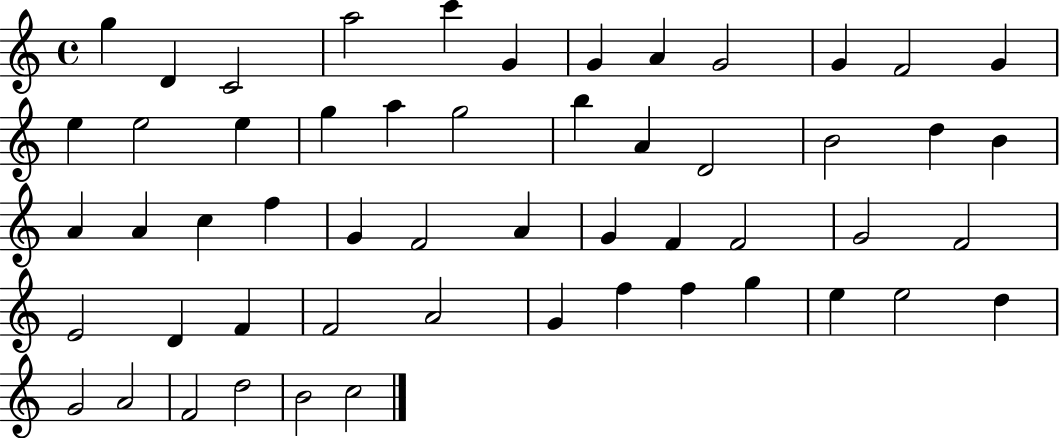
X:1
T:
M:C
L:1/8
K:C
g2 D2 C4 | a4 c'2 G2 | G2 A2 G4 | G2 F4 G2 |
e2 e4 e2 | g2 a2 g4 | b2 A2 D4 | B4 d2 B2 |
A2 A2 c2 f2 | G2 F4 A2 | G2 F2 F4 | G4 F4 |
E4 D2 F2 | F4 A4 | G2 f2 f2 g2 | e2 e4 d2 |
G4 A4 | F4 d4 | B4 c4 |]